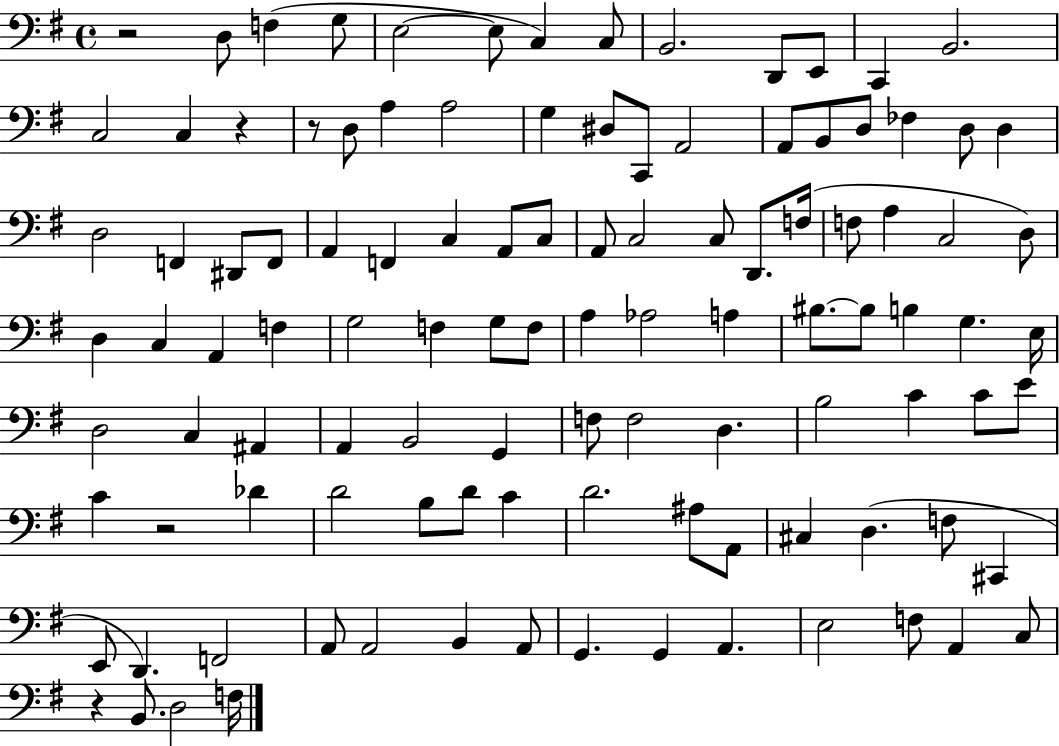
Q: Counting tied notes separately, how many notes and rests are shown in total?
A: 109